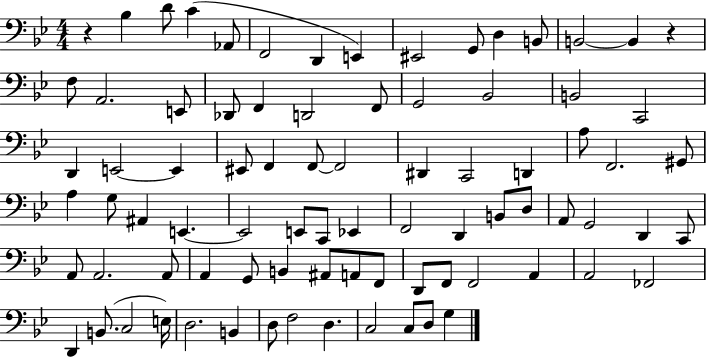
R/q Bb3/q D4/e C4/q Ab2/e F2/h D2/q E2/q E#2/h G2/e D3/q B2/e B2/h B2/q R/q F3/e A2/h. E2/e Db2/e F2/q D2/h F2/e G2/h Bb2/h B2/h C2/h D2/q E2/h E2/q E#2/e F2/q F2/e F2/h D#2/q C2/h D2/q A3/e F2/h. G#2/e A3/q G3/e A#2/q E2/q. E2/h E2/e C2/e Eb2/q F2/h D2/q B2/e D3/e A2/e G2/h D2/q C2/e A2/e A2/h. A2/e A2/q G2/e B2/q A#2/e A2/e F2/e D2/e F2/e F2/h A2/q A2/h Fb2/h D2/q B2/e. C3/h E3/s D3/h. B2/q D3/e F3/h D3/q. C3/h C3/e D3/e G3/q